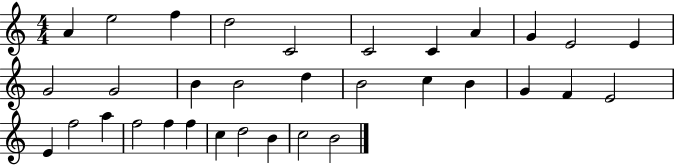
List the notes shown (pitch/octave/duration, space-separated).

A4/q E5/h F5/q D5/h C4/h C4/h C4/q A4/q G4/q E4/h E4/q G4/h G4/h B4/q B4/h D5/q B4/h C5/q B4/q G4/q F4/q E4/h E4/q F5/h A5/q F5/h F5/q F5/q C5/q D5/h B4/q C5/h B4/h